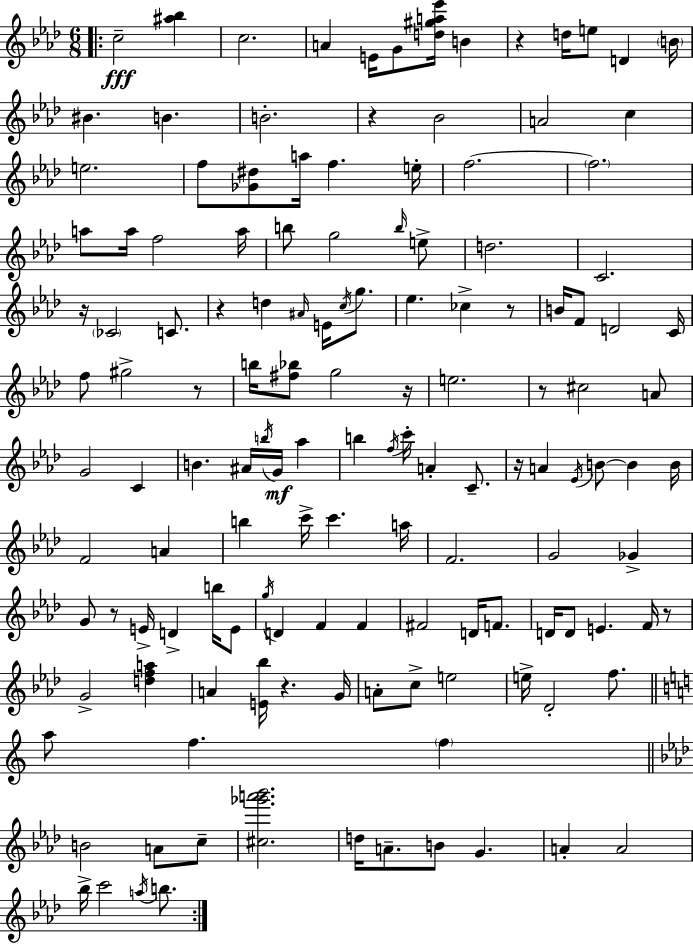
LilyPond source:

{
  \clef treble
  \numericTimeSignature
  \time 6/8
  \key aes \major
  \repeat volta 2 { \bar ".|:" c''2--\fff <ais'' bes''>4 | c''2. | a'4 e'16 g'8 <d'' gis'' a'' ees'''>16 b'4 | r4 d''16 e''8 d'4 \parenthesize b'16 | \break bis'4. b'4. | b'2.-. | r4 bes'2 | a'2 c''4 | \break e''2. | f''8 <ges' dis''>8 a''16 f''4. e''16-. | f''2.~ | \parenthesize f''2. | \break a''8 a''16 f''2 a''16 | b''8 g''2 \grace { b''16 } e''8-> | d''2. | c'2. | \break r16 \parenthesize ces'2 c'8. | r4 d''4 \grace { ais'16 } e'16 \acciaccatura { c''16 } g''8. | ees''4. ces''4-> r8 | b'16 f'8 d'2 c'16 | \break f''8 gis''2-> r8 | b''16 <fis'' bes''>8 g''2 r16 | e''2. | r8 cis''2 a'8 | \break g'2 c'4 | b'4. ais'16 \acciaccatura { b''16 }\mf g'16 aes''4 | b''4 \acciaccatura { f''16 } c'''16-. a'4-. c'8.-- | r16 a'4 \acciaccatura { ees'16 } b'8~ b'4 b'16 | \break f'2 a'4 | b''4 c'''16-> c'''4. a''16 | f'2. | g'2 ges'4-> | \break g'8 r8 e'16-> d'4-> b''16 e'8 | \acciaccatura { g''16 } d'4 f'4 f'4 | fis'2 d'16 f'8. | d'16 d'8 e'4. f'16 r8 | \break g'2-> <d'' f'' a''>4 | a'4 <e' bes''>16 r4. g'16 | a'8-. c''8-> e''2 | e''16-> des'2-. f''8. | \break \bar "||" \break \key c \major a''8 f''4. \parenthesize f''4 | \bar "||" \break \key aes \major b'2 a'8 c''8-- | <cis'' ges''' a''' bes'''>2. | d''16 a'8.-- b'8 g'4. | a'4-. a'2 | \break bes''16-> c'''2 \acciaccatura { a''16 } b''8. | }
}